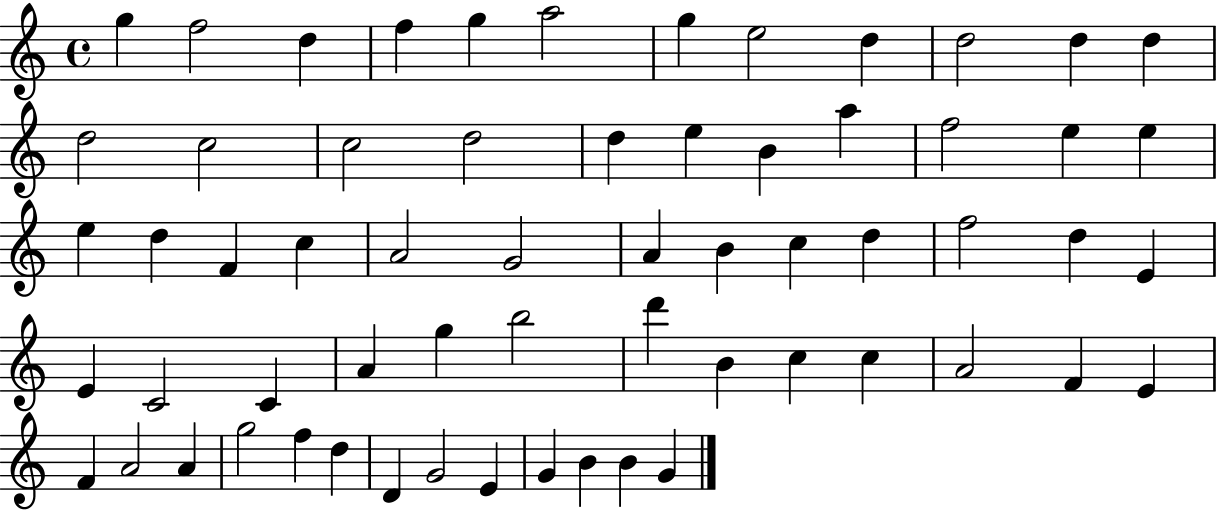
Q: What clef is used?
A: treble